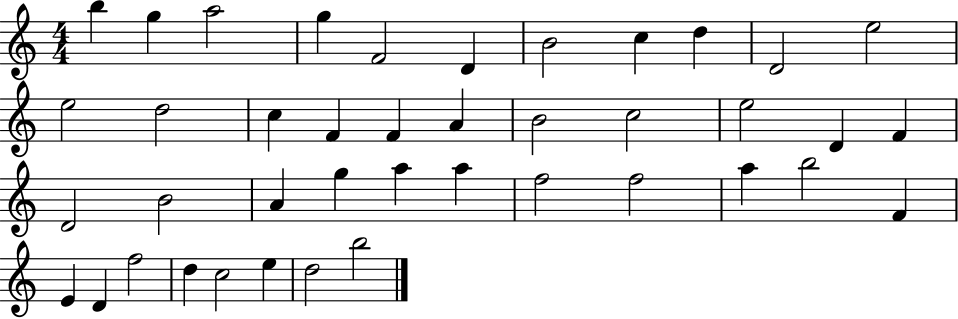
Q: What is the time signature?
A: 4/4